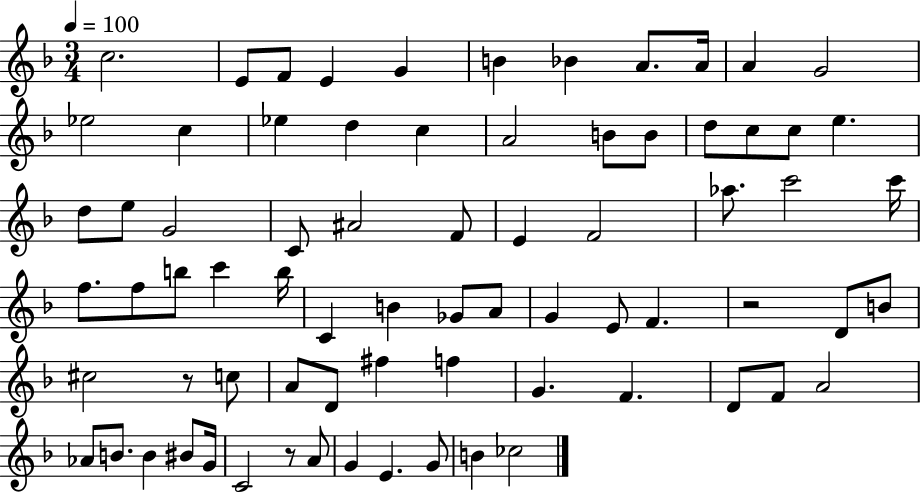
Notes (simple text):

C5/h. E4/e F4/e E4/q G4/q B4/q Bb4/q A4/e. A4/s A4/q G4/h Eb5/h C5/q Eb5/q D5/q C5/q A4/h B4/e B4/e D5/e C5/e C5/e E5/q. D5/e E5/e G4/h C4/e A#4/h F4/e E4/q F4/h Ab5/e. C6/h C6/s F5/e. F5/e B5/e C6/q B5/s C4/q B4/q Gb4/e A4/e G4/q E4/e F4/q. R/h D4/e B4/e C#5/h R/e C5/e A4/e D4/e F#5/q F5/q G4/q. F4/q. D4/e F4/e A4/h Ab4/e B4/e. B4/q B#4/e G4/s C4/h R/e A4/e G4/q E4/q. G4/e B4/q Cb5/h